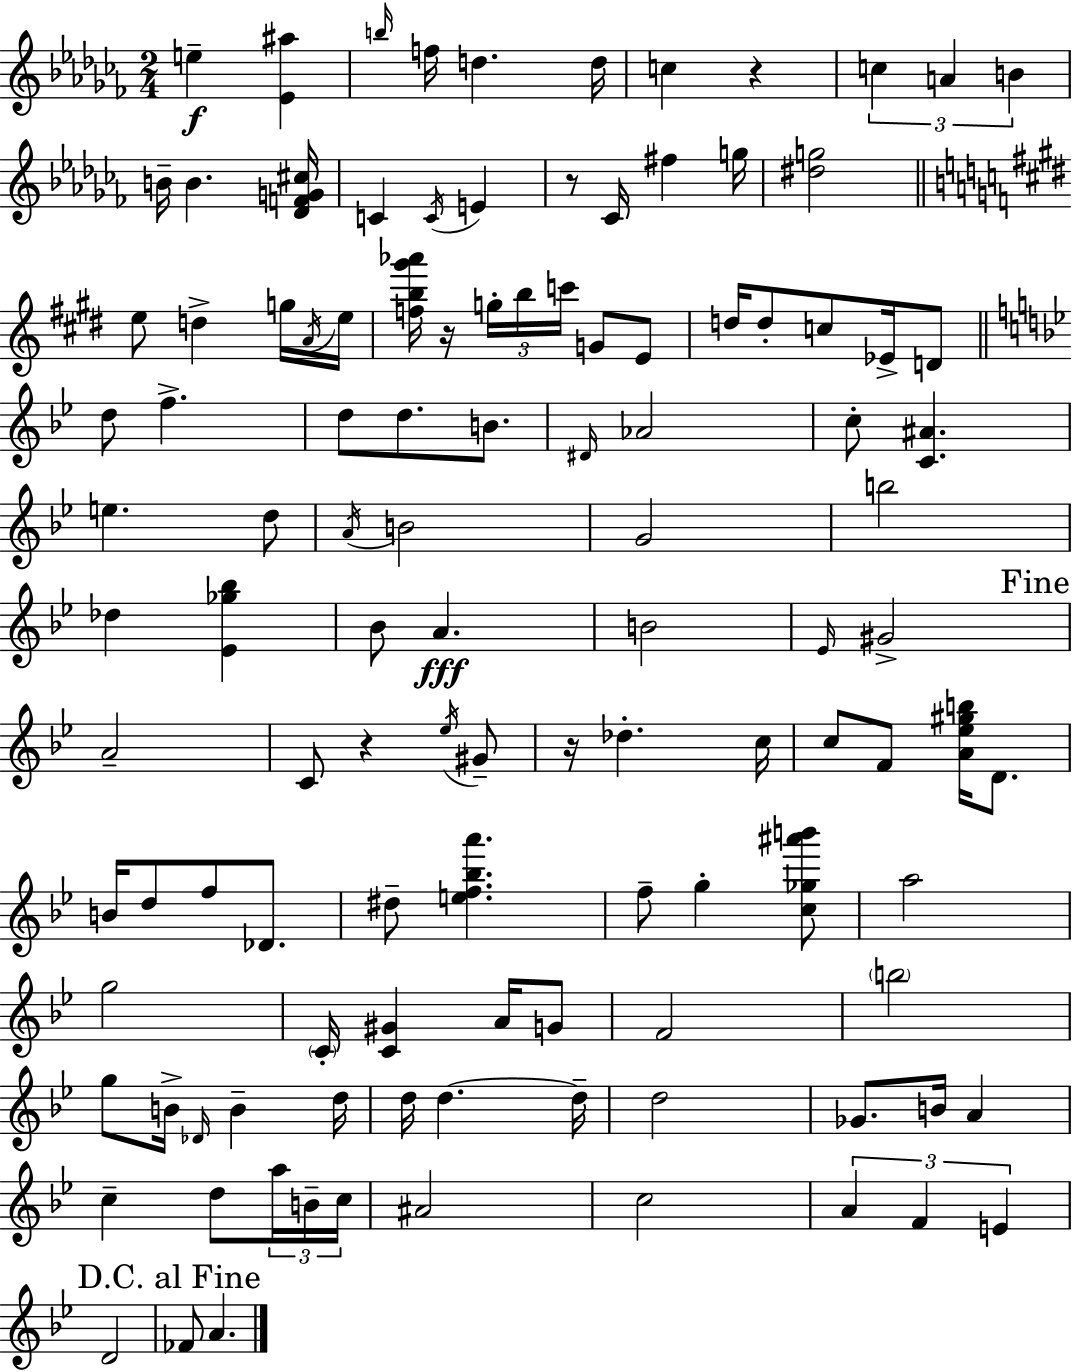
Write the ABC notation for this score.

X:1
T:
M:2/4
L:1/8
K:Abm
!f!!tenuto!=e2 [_E^a]2 | {=b/2} =f/2 =d3 =d/2 | =c2 z2 | (3=c2 =A2 =B2 |
!tenuto!=B/2 =B3 [D=F=G^c]/2 | =C2 {/=C/2} =E2 | z C/2 ^f2 =g/2 | [^d=g]4 ||
K:E
e !accent!=d2 =g/2 {/A/2} e/2 | [=fbg'_a']/2 z/2 (3.=g/2 b/2 =c'/2 =G E | =d/2 .=d =c !accent!_E/2 =D ||
K:Bb
d !accent!f3 | d d3/2 =B3/2 | {^D/2} _A4 | .c [C^A]3 |
=e3 d | {/A/2} =B4 | G4 | =b4 |
_d2 [E_gb]2 | B !fff!A3 | =B4 | {E/2} !accent!^G4 "^Fine"|
!tenuto!A4 | C z2 {/e/2} !tenuto!^G | z/2 ._d3 c/2 | c F [Ae^g=b]/2 D3/2 |
=B/2 d f _D3/2 | !tenuto!^d [=efba']3 | !tenuto!f .g2 [c_g^a'=b'] | a4 |
g4 | .C/2 [C^G]2 A/2 =G | F4 | =b4 |
g !accent!=B/2 {_D/2} !tenuto!=B2 =d/2 | d/2 d3- !tenuto!d/2 | d4 | _G3/2 =B/2 A2 |
!tenuto!c2 d (3a/2 !tenuto!=B/2 c/2 | ^A4 | c4 | (3A2 F2 =E2 |
D4 | _F A3 "^D.C. al Fine"|]